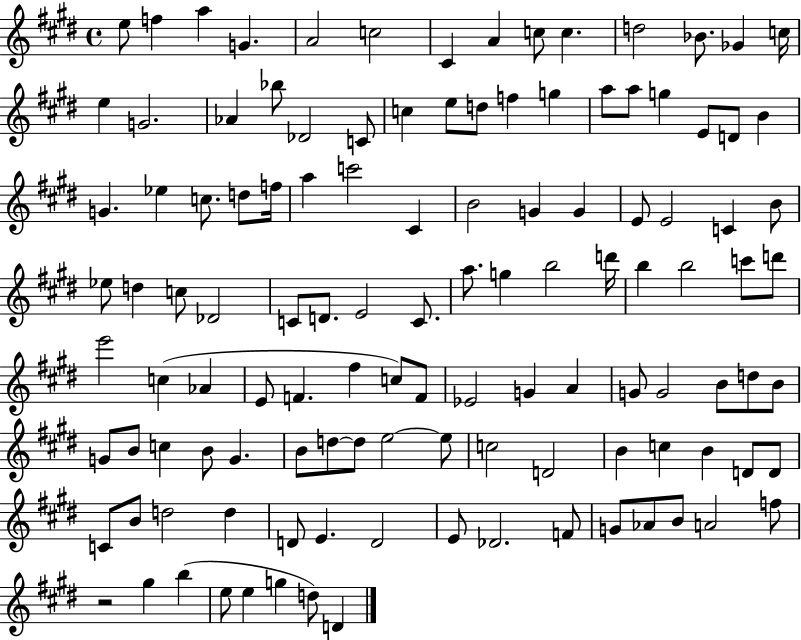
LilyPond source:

{
  \clef treble
  \time 4/4
  \defaultTimeSignature
  \key e \major
  e''8 f''4 a''4 g'4. | a'2 c''2 | cis'4 a'4 c''8 c''4. | d''2 bes'8. ges'4 c''16 | \break e''4 g'2. | aes'4 bes''8 des'2 c'8 | c''4 e''8 d''8 f''4 g''4 | a''8 a''8 g''4 e'8 d'8 b'4 | \break g'4. ees''4 c''8. d''8 f''16 | a''4 c'''2 cis'4 | b'2 g'4 g'4 | e'8 e'2 c'4 b'8 | \break ees''8 d''4 c''8 des'2 | c'8 d'8. e'2 c'8. | a''8. g''4 b''2 d'''16 | b''4 b''2 c'''8 d'''8 | \break e'''2 c''4( aes'4 | e'8 f'4. fis''4 c''8) f'8 | ees'2 g'4 a'4 | g'8 g'2 b'8 d''8 b'8 | \break g'8 b'8 c''4 b'8 g'4. | b'8 d''8~ d''8 e''2~ e''8 | c''2 d'2 | b'4 c''4 b'4 d'8 d'8 | \break c'8 b'8 d''2 d''4 | d'8 e'4. d'2 | e'8 des'2. f'8 | g'8 aes'8 b'8 a'2 f''8 | \break r2 gis''4 b''4( | e''8 e''4 g''4 d''8) d'4 | \bar "|."
}